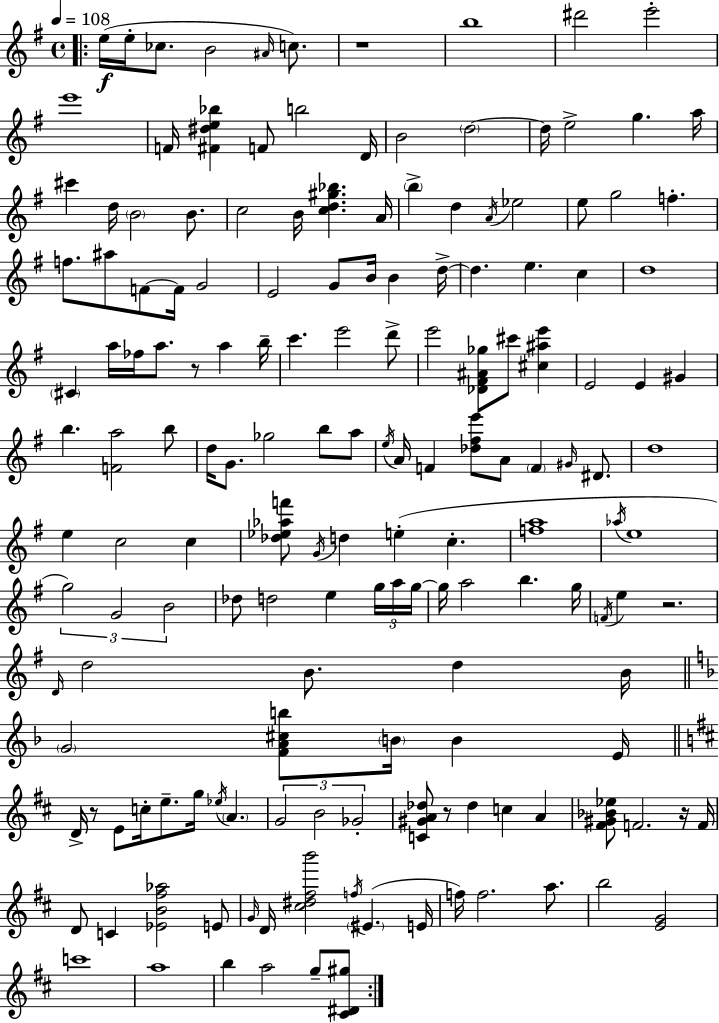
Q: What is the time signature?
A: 4/4